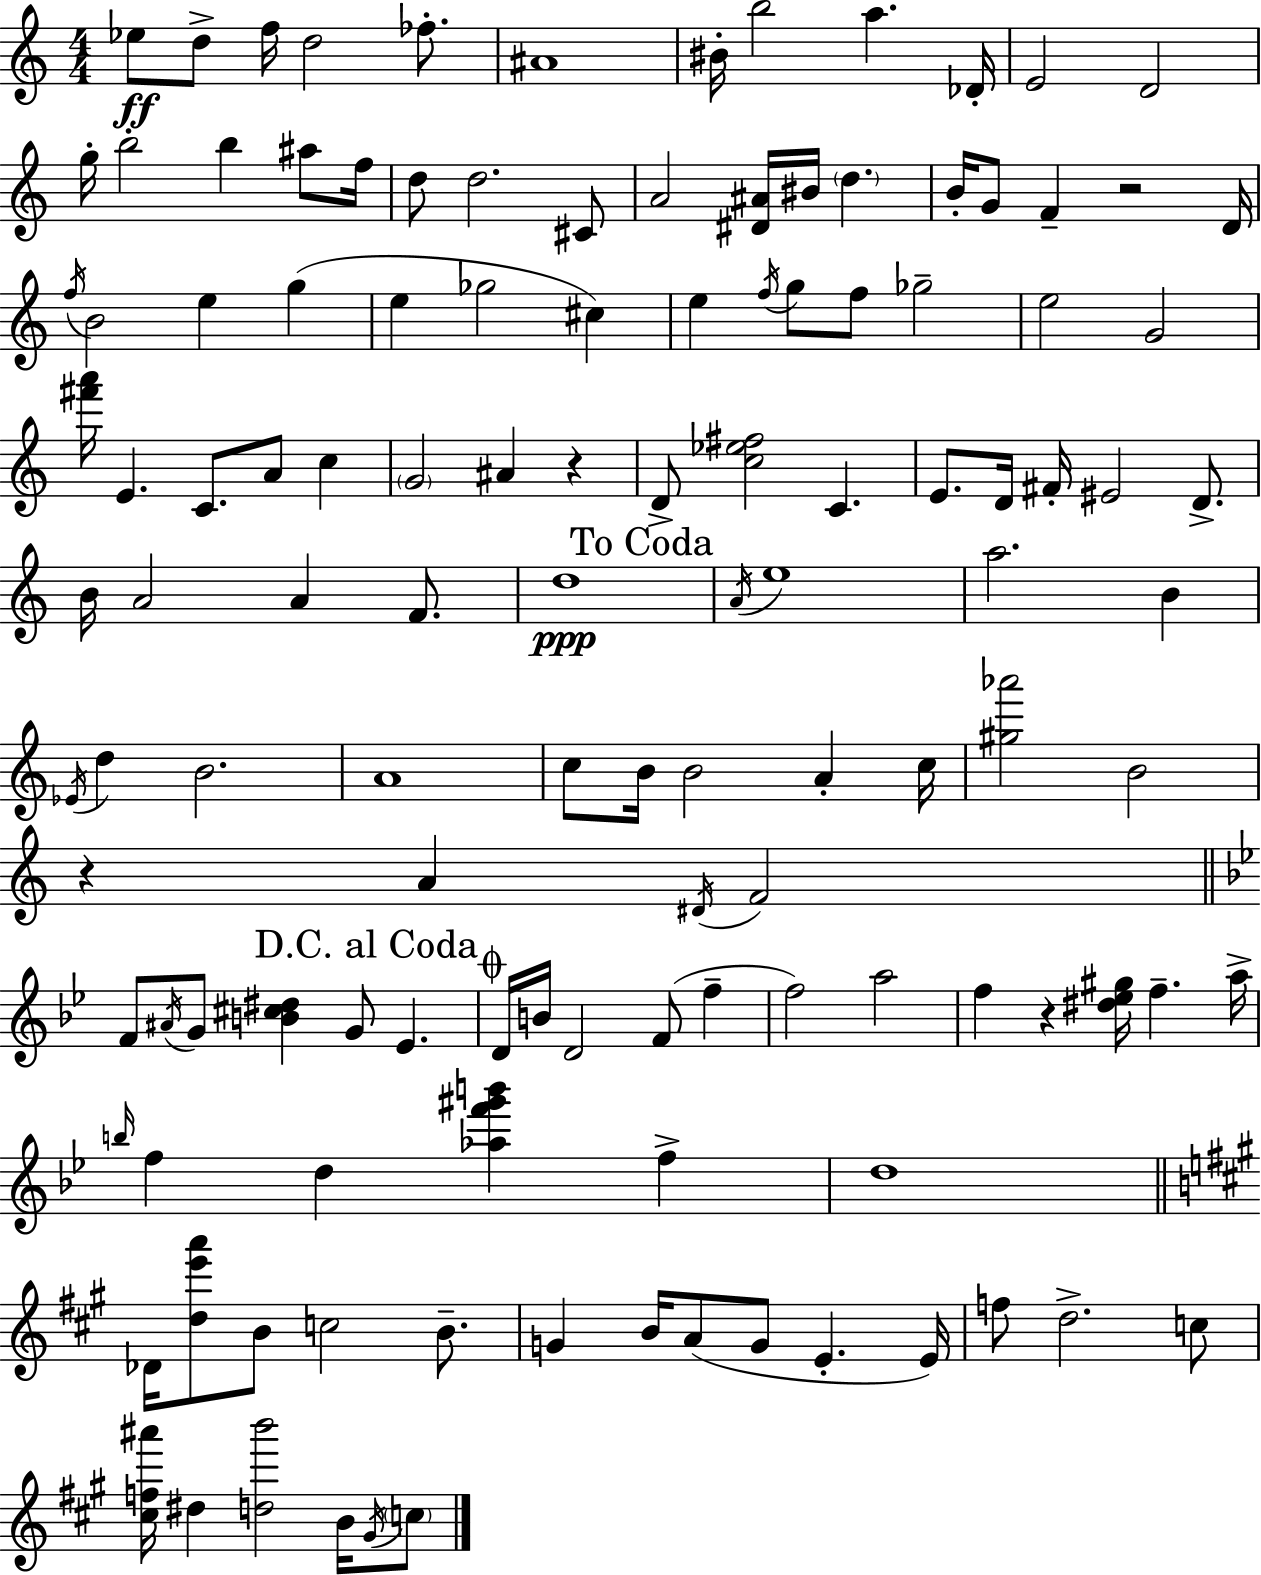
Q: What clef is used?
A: treble